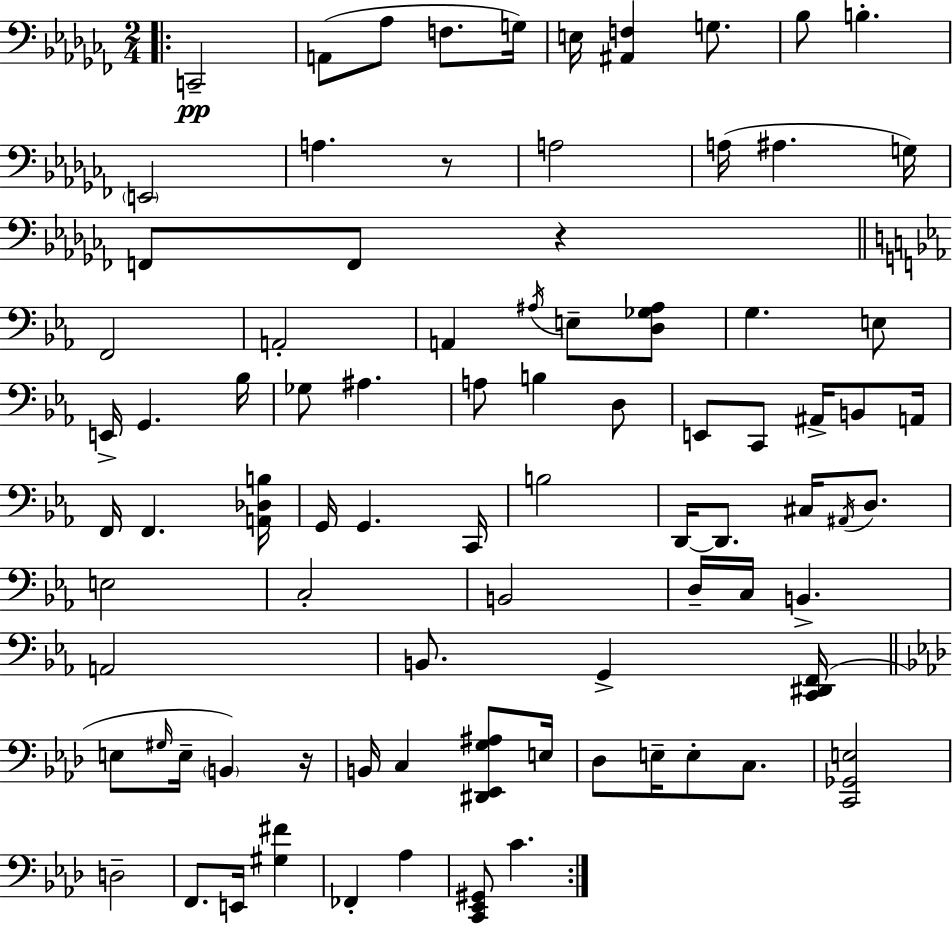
C2/h A2/e Ab3/e F3/e. G3/s E3/s [A#2,F3]/q G3/e. Bb3/e B3/q. E2/h A3/q. R/e A3/h A3/s A#3/q. G3/s F2/e F2/e R/q F2/h A2/h A2/q {A#3/s} E3/e [D3,Gb3,A#3]/e G3/q. E3/e E2/s G2/q. Bb3/s Gb3/e A#3/q. A3/e B3/q D3/e E2/e C2/e A#2/s B2/e A2/s F2/s F2/q. [A2,Db3,B3]/s G2/s G2/q. C2/s B3/h D2/s D2/e. C#3/s {A#2/s} D3/e. E3/h C3/h B2/h D3/s C3/s B2/q. A2/h B2/e. G2/q [C2,D#2,F2]/s E3/e {G#3/s} E3/s B2/q R/s B2/s C3/q [D#2,Eb2,G3,A#3]/e E3/s Db3/e E3/s E3/e C3/e. [C2,Gb2,E3]/h D3/h F2/e. E2/s [G#3,F#4]/q Fb2/q Ab3/q [C2,Eb2,G#2]/e C4/q.